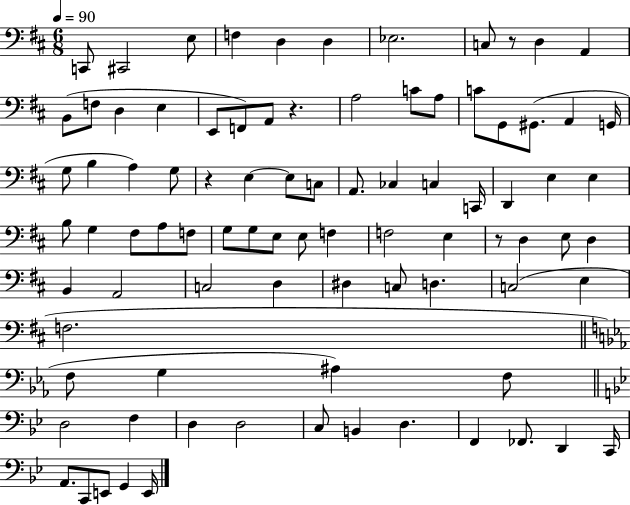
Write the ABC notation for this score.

X:1
T:
M:6/8
L:1/8
Q:1/4=90
K:D clef=bass
=C,, ^C,,4 E, | =F,2 D,2 D,2 | _E,6 | =C, z D,2 A,,2 |
(B,, =F, D,2 E,2 | E,, =F,,) A,, z3 | A,4 =C A, | =C G,, (^G,,3/2 A,,2 =G,,/2 |
G, B,2 A,2) G, | z2 E,2- E, =C, | A,,3/2 _C,2 =C,2 =C,,/2 | D,,2 E,2 E,2 |
B, G,2 F, A, =F, | G, G, E, E, =F,2 | =F,4 E,2 | z D,2 E, D,2 |
B,,2 A,,4 | =C,4 D,2 | ^D,2 =C, =D,3 | (=C,4 E,2 |
=F,6 ||
K:Eb clef=bass
F, G,2 ^A,2) F, ||
K:Bb clef=bass
D,4 F,2 | D,2 D,4 | C, =B,,2 D,3 | F,,2 _F,,3/2 D,,2 C,,/2 |
A,,3/2 C,, =E,, G,,2 =E,,/2 |]